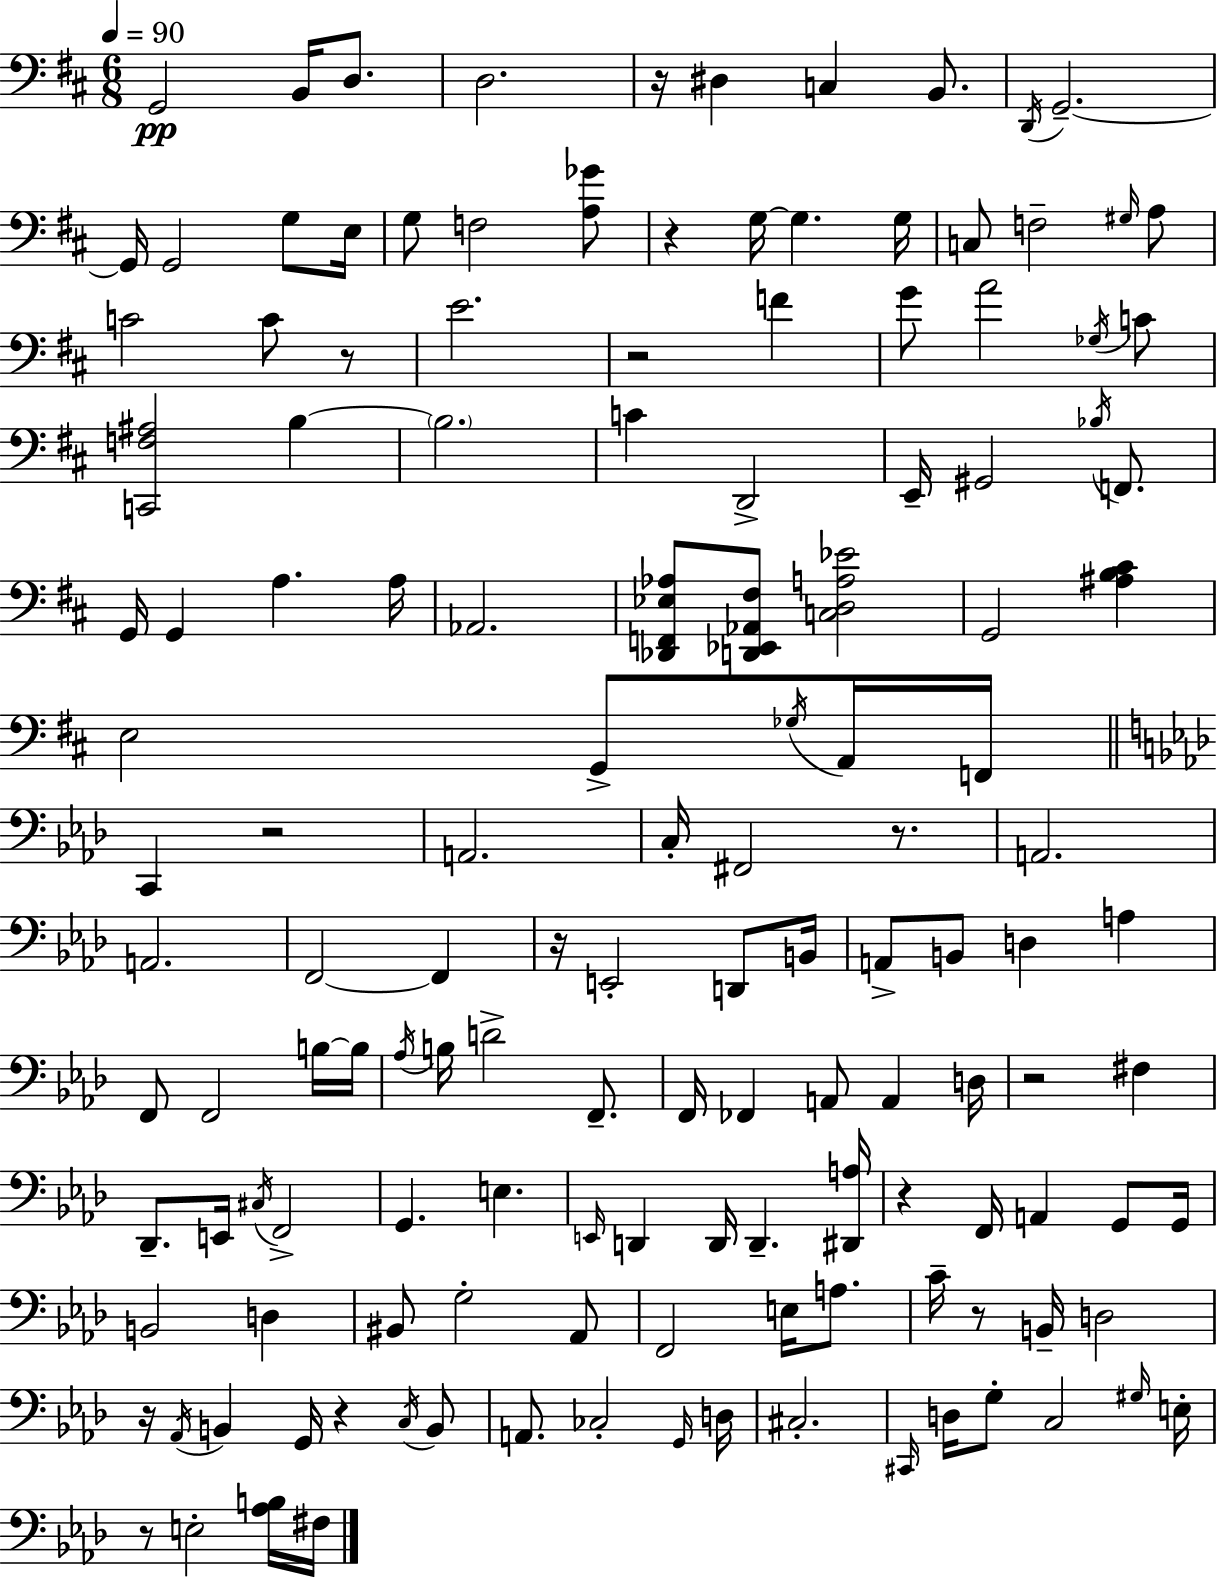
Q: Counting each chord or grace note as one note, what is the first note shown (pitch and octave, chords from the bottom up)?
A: G2